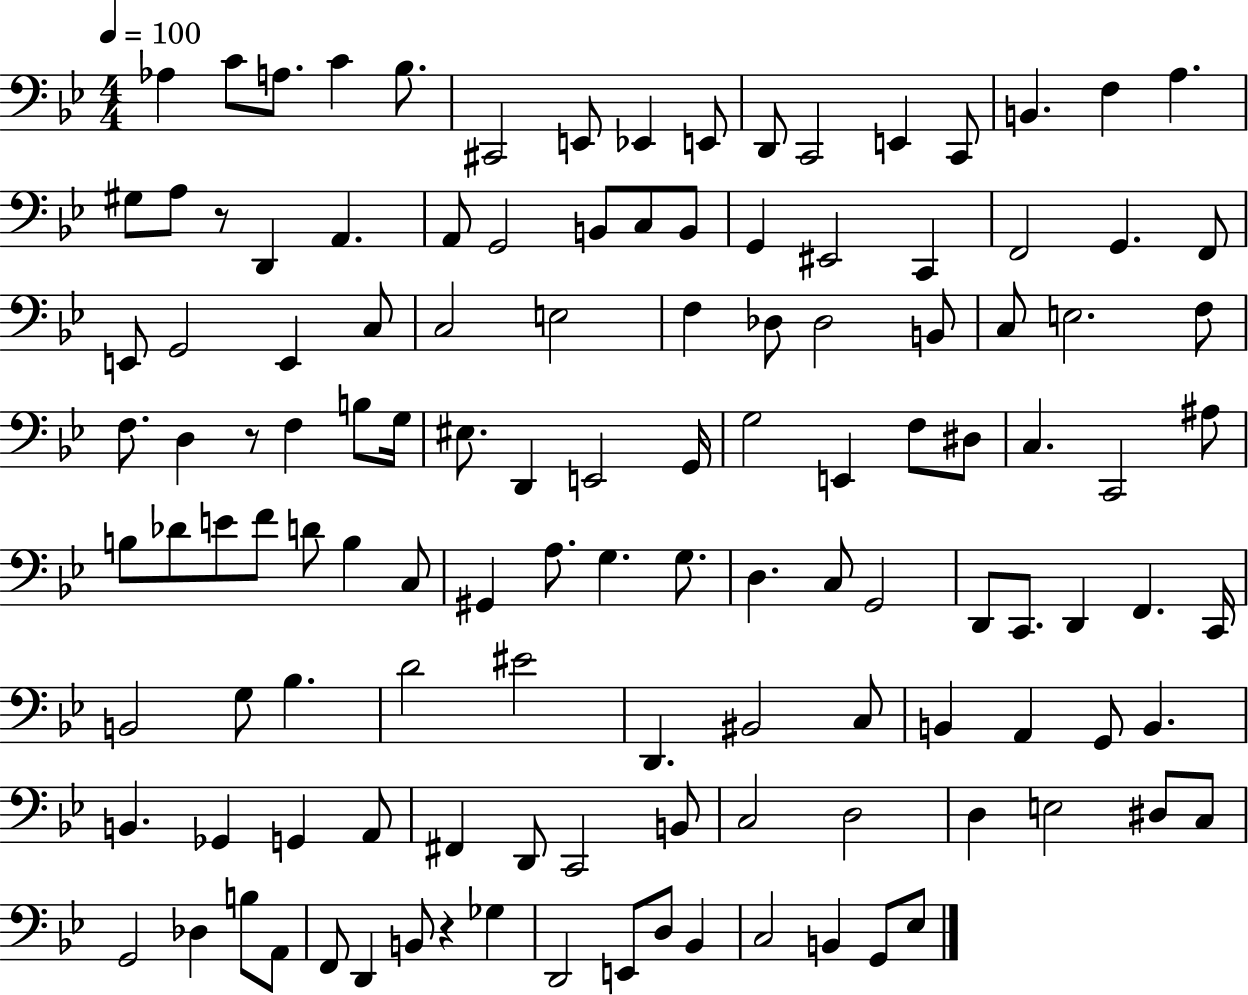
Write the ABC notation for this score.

X:1
T:
M:4/4
L:1/8
Q:1/4=100
K:Bb clef=bass
_A,2 C =A,3/2 C2 B,3/2 | ^C,,4 =E,, _E,,2 =E,, | D,, C,,4 =E,,2 C,, | =B,,3 F,2 A,3 |
^G, A, z D,,2 A,,3 | A,, G,,4 =B,, C, =B,, | G,,2 ^E,,4 C,,2 | F,,4 G,,3 F,, |
=E,, G,,4 =E,,2 C, | C,4 =E,4 | F,2 _D, _D,4 =B,, | C, =E,6 F, |
F,3/2 D,2 z F,2 =B, G,/2 | ^E,3/2 D,,2 =E,,4 G,,/2 | G,4 =E,,2 F, ^D, | C,3 C,,4 ^A, |
=B, _D =E F =D =B,2 C, | ^G,,2 A,3/2 =G,3 =G,3/2 | D,3 C, G,,4 | D,, C,,3/2 D,,2 F,,3 C,,/2 |
=B,,4 G, _B,3 | D4 ^E4 | D,,3 ^B,,4 C, | =B,,2 A,,2 G,, =B,,3 |
=B,,3 _G,,2 =G,,2 A,, | ^F,,2 D,, C,,4 =B,, | C,4 D,4 | D,2 =E,4 ^D, C, |
G,,4 _D,2 =B, A,, | F,, D,,2 =B,, z2 _G,2 | D,,4 =E,, D, B,,2 | C,4 =B,,2 G,, E, |]